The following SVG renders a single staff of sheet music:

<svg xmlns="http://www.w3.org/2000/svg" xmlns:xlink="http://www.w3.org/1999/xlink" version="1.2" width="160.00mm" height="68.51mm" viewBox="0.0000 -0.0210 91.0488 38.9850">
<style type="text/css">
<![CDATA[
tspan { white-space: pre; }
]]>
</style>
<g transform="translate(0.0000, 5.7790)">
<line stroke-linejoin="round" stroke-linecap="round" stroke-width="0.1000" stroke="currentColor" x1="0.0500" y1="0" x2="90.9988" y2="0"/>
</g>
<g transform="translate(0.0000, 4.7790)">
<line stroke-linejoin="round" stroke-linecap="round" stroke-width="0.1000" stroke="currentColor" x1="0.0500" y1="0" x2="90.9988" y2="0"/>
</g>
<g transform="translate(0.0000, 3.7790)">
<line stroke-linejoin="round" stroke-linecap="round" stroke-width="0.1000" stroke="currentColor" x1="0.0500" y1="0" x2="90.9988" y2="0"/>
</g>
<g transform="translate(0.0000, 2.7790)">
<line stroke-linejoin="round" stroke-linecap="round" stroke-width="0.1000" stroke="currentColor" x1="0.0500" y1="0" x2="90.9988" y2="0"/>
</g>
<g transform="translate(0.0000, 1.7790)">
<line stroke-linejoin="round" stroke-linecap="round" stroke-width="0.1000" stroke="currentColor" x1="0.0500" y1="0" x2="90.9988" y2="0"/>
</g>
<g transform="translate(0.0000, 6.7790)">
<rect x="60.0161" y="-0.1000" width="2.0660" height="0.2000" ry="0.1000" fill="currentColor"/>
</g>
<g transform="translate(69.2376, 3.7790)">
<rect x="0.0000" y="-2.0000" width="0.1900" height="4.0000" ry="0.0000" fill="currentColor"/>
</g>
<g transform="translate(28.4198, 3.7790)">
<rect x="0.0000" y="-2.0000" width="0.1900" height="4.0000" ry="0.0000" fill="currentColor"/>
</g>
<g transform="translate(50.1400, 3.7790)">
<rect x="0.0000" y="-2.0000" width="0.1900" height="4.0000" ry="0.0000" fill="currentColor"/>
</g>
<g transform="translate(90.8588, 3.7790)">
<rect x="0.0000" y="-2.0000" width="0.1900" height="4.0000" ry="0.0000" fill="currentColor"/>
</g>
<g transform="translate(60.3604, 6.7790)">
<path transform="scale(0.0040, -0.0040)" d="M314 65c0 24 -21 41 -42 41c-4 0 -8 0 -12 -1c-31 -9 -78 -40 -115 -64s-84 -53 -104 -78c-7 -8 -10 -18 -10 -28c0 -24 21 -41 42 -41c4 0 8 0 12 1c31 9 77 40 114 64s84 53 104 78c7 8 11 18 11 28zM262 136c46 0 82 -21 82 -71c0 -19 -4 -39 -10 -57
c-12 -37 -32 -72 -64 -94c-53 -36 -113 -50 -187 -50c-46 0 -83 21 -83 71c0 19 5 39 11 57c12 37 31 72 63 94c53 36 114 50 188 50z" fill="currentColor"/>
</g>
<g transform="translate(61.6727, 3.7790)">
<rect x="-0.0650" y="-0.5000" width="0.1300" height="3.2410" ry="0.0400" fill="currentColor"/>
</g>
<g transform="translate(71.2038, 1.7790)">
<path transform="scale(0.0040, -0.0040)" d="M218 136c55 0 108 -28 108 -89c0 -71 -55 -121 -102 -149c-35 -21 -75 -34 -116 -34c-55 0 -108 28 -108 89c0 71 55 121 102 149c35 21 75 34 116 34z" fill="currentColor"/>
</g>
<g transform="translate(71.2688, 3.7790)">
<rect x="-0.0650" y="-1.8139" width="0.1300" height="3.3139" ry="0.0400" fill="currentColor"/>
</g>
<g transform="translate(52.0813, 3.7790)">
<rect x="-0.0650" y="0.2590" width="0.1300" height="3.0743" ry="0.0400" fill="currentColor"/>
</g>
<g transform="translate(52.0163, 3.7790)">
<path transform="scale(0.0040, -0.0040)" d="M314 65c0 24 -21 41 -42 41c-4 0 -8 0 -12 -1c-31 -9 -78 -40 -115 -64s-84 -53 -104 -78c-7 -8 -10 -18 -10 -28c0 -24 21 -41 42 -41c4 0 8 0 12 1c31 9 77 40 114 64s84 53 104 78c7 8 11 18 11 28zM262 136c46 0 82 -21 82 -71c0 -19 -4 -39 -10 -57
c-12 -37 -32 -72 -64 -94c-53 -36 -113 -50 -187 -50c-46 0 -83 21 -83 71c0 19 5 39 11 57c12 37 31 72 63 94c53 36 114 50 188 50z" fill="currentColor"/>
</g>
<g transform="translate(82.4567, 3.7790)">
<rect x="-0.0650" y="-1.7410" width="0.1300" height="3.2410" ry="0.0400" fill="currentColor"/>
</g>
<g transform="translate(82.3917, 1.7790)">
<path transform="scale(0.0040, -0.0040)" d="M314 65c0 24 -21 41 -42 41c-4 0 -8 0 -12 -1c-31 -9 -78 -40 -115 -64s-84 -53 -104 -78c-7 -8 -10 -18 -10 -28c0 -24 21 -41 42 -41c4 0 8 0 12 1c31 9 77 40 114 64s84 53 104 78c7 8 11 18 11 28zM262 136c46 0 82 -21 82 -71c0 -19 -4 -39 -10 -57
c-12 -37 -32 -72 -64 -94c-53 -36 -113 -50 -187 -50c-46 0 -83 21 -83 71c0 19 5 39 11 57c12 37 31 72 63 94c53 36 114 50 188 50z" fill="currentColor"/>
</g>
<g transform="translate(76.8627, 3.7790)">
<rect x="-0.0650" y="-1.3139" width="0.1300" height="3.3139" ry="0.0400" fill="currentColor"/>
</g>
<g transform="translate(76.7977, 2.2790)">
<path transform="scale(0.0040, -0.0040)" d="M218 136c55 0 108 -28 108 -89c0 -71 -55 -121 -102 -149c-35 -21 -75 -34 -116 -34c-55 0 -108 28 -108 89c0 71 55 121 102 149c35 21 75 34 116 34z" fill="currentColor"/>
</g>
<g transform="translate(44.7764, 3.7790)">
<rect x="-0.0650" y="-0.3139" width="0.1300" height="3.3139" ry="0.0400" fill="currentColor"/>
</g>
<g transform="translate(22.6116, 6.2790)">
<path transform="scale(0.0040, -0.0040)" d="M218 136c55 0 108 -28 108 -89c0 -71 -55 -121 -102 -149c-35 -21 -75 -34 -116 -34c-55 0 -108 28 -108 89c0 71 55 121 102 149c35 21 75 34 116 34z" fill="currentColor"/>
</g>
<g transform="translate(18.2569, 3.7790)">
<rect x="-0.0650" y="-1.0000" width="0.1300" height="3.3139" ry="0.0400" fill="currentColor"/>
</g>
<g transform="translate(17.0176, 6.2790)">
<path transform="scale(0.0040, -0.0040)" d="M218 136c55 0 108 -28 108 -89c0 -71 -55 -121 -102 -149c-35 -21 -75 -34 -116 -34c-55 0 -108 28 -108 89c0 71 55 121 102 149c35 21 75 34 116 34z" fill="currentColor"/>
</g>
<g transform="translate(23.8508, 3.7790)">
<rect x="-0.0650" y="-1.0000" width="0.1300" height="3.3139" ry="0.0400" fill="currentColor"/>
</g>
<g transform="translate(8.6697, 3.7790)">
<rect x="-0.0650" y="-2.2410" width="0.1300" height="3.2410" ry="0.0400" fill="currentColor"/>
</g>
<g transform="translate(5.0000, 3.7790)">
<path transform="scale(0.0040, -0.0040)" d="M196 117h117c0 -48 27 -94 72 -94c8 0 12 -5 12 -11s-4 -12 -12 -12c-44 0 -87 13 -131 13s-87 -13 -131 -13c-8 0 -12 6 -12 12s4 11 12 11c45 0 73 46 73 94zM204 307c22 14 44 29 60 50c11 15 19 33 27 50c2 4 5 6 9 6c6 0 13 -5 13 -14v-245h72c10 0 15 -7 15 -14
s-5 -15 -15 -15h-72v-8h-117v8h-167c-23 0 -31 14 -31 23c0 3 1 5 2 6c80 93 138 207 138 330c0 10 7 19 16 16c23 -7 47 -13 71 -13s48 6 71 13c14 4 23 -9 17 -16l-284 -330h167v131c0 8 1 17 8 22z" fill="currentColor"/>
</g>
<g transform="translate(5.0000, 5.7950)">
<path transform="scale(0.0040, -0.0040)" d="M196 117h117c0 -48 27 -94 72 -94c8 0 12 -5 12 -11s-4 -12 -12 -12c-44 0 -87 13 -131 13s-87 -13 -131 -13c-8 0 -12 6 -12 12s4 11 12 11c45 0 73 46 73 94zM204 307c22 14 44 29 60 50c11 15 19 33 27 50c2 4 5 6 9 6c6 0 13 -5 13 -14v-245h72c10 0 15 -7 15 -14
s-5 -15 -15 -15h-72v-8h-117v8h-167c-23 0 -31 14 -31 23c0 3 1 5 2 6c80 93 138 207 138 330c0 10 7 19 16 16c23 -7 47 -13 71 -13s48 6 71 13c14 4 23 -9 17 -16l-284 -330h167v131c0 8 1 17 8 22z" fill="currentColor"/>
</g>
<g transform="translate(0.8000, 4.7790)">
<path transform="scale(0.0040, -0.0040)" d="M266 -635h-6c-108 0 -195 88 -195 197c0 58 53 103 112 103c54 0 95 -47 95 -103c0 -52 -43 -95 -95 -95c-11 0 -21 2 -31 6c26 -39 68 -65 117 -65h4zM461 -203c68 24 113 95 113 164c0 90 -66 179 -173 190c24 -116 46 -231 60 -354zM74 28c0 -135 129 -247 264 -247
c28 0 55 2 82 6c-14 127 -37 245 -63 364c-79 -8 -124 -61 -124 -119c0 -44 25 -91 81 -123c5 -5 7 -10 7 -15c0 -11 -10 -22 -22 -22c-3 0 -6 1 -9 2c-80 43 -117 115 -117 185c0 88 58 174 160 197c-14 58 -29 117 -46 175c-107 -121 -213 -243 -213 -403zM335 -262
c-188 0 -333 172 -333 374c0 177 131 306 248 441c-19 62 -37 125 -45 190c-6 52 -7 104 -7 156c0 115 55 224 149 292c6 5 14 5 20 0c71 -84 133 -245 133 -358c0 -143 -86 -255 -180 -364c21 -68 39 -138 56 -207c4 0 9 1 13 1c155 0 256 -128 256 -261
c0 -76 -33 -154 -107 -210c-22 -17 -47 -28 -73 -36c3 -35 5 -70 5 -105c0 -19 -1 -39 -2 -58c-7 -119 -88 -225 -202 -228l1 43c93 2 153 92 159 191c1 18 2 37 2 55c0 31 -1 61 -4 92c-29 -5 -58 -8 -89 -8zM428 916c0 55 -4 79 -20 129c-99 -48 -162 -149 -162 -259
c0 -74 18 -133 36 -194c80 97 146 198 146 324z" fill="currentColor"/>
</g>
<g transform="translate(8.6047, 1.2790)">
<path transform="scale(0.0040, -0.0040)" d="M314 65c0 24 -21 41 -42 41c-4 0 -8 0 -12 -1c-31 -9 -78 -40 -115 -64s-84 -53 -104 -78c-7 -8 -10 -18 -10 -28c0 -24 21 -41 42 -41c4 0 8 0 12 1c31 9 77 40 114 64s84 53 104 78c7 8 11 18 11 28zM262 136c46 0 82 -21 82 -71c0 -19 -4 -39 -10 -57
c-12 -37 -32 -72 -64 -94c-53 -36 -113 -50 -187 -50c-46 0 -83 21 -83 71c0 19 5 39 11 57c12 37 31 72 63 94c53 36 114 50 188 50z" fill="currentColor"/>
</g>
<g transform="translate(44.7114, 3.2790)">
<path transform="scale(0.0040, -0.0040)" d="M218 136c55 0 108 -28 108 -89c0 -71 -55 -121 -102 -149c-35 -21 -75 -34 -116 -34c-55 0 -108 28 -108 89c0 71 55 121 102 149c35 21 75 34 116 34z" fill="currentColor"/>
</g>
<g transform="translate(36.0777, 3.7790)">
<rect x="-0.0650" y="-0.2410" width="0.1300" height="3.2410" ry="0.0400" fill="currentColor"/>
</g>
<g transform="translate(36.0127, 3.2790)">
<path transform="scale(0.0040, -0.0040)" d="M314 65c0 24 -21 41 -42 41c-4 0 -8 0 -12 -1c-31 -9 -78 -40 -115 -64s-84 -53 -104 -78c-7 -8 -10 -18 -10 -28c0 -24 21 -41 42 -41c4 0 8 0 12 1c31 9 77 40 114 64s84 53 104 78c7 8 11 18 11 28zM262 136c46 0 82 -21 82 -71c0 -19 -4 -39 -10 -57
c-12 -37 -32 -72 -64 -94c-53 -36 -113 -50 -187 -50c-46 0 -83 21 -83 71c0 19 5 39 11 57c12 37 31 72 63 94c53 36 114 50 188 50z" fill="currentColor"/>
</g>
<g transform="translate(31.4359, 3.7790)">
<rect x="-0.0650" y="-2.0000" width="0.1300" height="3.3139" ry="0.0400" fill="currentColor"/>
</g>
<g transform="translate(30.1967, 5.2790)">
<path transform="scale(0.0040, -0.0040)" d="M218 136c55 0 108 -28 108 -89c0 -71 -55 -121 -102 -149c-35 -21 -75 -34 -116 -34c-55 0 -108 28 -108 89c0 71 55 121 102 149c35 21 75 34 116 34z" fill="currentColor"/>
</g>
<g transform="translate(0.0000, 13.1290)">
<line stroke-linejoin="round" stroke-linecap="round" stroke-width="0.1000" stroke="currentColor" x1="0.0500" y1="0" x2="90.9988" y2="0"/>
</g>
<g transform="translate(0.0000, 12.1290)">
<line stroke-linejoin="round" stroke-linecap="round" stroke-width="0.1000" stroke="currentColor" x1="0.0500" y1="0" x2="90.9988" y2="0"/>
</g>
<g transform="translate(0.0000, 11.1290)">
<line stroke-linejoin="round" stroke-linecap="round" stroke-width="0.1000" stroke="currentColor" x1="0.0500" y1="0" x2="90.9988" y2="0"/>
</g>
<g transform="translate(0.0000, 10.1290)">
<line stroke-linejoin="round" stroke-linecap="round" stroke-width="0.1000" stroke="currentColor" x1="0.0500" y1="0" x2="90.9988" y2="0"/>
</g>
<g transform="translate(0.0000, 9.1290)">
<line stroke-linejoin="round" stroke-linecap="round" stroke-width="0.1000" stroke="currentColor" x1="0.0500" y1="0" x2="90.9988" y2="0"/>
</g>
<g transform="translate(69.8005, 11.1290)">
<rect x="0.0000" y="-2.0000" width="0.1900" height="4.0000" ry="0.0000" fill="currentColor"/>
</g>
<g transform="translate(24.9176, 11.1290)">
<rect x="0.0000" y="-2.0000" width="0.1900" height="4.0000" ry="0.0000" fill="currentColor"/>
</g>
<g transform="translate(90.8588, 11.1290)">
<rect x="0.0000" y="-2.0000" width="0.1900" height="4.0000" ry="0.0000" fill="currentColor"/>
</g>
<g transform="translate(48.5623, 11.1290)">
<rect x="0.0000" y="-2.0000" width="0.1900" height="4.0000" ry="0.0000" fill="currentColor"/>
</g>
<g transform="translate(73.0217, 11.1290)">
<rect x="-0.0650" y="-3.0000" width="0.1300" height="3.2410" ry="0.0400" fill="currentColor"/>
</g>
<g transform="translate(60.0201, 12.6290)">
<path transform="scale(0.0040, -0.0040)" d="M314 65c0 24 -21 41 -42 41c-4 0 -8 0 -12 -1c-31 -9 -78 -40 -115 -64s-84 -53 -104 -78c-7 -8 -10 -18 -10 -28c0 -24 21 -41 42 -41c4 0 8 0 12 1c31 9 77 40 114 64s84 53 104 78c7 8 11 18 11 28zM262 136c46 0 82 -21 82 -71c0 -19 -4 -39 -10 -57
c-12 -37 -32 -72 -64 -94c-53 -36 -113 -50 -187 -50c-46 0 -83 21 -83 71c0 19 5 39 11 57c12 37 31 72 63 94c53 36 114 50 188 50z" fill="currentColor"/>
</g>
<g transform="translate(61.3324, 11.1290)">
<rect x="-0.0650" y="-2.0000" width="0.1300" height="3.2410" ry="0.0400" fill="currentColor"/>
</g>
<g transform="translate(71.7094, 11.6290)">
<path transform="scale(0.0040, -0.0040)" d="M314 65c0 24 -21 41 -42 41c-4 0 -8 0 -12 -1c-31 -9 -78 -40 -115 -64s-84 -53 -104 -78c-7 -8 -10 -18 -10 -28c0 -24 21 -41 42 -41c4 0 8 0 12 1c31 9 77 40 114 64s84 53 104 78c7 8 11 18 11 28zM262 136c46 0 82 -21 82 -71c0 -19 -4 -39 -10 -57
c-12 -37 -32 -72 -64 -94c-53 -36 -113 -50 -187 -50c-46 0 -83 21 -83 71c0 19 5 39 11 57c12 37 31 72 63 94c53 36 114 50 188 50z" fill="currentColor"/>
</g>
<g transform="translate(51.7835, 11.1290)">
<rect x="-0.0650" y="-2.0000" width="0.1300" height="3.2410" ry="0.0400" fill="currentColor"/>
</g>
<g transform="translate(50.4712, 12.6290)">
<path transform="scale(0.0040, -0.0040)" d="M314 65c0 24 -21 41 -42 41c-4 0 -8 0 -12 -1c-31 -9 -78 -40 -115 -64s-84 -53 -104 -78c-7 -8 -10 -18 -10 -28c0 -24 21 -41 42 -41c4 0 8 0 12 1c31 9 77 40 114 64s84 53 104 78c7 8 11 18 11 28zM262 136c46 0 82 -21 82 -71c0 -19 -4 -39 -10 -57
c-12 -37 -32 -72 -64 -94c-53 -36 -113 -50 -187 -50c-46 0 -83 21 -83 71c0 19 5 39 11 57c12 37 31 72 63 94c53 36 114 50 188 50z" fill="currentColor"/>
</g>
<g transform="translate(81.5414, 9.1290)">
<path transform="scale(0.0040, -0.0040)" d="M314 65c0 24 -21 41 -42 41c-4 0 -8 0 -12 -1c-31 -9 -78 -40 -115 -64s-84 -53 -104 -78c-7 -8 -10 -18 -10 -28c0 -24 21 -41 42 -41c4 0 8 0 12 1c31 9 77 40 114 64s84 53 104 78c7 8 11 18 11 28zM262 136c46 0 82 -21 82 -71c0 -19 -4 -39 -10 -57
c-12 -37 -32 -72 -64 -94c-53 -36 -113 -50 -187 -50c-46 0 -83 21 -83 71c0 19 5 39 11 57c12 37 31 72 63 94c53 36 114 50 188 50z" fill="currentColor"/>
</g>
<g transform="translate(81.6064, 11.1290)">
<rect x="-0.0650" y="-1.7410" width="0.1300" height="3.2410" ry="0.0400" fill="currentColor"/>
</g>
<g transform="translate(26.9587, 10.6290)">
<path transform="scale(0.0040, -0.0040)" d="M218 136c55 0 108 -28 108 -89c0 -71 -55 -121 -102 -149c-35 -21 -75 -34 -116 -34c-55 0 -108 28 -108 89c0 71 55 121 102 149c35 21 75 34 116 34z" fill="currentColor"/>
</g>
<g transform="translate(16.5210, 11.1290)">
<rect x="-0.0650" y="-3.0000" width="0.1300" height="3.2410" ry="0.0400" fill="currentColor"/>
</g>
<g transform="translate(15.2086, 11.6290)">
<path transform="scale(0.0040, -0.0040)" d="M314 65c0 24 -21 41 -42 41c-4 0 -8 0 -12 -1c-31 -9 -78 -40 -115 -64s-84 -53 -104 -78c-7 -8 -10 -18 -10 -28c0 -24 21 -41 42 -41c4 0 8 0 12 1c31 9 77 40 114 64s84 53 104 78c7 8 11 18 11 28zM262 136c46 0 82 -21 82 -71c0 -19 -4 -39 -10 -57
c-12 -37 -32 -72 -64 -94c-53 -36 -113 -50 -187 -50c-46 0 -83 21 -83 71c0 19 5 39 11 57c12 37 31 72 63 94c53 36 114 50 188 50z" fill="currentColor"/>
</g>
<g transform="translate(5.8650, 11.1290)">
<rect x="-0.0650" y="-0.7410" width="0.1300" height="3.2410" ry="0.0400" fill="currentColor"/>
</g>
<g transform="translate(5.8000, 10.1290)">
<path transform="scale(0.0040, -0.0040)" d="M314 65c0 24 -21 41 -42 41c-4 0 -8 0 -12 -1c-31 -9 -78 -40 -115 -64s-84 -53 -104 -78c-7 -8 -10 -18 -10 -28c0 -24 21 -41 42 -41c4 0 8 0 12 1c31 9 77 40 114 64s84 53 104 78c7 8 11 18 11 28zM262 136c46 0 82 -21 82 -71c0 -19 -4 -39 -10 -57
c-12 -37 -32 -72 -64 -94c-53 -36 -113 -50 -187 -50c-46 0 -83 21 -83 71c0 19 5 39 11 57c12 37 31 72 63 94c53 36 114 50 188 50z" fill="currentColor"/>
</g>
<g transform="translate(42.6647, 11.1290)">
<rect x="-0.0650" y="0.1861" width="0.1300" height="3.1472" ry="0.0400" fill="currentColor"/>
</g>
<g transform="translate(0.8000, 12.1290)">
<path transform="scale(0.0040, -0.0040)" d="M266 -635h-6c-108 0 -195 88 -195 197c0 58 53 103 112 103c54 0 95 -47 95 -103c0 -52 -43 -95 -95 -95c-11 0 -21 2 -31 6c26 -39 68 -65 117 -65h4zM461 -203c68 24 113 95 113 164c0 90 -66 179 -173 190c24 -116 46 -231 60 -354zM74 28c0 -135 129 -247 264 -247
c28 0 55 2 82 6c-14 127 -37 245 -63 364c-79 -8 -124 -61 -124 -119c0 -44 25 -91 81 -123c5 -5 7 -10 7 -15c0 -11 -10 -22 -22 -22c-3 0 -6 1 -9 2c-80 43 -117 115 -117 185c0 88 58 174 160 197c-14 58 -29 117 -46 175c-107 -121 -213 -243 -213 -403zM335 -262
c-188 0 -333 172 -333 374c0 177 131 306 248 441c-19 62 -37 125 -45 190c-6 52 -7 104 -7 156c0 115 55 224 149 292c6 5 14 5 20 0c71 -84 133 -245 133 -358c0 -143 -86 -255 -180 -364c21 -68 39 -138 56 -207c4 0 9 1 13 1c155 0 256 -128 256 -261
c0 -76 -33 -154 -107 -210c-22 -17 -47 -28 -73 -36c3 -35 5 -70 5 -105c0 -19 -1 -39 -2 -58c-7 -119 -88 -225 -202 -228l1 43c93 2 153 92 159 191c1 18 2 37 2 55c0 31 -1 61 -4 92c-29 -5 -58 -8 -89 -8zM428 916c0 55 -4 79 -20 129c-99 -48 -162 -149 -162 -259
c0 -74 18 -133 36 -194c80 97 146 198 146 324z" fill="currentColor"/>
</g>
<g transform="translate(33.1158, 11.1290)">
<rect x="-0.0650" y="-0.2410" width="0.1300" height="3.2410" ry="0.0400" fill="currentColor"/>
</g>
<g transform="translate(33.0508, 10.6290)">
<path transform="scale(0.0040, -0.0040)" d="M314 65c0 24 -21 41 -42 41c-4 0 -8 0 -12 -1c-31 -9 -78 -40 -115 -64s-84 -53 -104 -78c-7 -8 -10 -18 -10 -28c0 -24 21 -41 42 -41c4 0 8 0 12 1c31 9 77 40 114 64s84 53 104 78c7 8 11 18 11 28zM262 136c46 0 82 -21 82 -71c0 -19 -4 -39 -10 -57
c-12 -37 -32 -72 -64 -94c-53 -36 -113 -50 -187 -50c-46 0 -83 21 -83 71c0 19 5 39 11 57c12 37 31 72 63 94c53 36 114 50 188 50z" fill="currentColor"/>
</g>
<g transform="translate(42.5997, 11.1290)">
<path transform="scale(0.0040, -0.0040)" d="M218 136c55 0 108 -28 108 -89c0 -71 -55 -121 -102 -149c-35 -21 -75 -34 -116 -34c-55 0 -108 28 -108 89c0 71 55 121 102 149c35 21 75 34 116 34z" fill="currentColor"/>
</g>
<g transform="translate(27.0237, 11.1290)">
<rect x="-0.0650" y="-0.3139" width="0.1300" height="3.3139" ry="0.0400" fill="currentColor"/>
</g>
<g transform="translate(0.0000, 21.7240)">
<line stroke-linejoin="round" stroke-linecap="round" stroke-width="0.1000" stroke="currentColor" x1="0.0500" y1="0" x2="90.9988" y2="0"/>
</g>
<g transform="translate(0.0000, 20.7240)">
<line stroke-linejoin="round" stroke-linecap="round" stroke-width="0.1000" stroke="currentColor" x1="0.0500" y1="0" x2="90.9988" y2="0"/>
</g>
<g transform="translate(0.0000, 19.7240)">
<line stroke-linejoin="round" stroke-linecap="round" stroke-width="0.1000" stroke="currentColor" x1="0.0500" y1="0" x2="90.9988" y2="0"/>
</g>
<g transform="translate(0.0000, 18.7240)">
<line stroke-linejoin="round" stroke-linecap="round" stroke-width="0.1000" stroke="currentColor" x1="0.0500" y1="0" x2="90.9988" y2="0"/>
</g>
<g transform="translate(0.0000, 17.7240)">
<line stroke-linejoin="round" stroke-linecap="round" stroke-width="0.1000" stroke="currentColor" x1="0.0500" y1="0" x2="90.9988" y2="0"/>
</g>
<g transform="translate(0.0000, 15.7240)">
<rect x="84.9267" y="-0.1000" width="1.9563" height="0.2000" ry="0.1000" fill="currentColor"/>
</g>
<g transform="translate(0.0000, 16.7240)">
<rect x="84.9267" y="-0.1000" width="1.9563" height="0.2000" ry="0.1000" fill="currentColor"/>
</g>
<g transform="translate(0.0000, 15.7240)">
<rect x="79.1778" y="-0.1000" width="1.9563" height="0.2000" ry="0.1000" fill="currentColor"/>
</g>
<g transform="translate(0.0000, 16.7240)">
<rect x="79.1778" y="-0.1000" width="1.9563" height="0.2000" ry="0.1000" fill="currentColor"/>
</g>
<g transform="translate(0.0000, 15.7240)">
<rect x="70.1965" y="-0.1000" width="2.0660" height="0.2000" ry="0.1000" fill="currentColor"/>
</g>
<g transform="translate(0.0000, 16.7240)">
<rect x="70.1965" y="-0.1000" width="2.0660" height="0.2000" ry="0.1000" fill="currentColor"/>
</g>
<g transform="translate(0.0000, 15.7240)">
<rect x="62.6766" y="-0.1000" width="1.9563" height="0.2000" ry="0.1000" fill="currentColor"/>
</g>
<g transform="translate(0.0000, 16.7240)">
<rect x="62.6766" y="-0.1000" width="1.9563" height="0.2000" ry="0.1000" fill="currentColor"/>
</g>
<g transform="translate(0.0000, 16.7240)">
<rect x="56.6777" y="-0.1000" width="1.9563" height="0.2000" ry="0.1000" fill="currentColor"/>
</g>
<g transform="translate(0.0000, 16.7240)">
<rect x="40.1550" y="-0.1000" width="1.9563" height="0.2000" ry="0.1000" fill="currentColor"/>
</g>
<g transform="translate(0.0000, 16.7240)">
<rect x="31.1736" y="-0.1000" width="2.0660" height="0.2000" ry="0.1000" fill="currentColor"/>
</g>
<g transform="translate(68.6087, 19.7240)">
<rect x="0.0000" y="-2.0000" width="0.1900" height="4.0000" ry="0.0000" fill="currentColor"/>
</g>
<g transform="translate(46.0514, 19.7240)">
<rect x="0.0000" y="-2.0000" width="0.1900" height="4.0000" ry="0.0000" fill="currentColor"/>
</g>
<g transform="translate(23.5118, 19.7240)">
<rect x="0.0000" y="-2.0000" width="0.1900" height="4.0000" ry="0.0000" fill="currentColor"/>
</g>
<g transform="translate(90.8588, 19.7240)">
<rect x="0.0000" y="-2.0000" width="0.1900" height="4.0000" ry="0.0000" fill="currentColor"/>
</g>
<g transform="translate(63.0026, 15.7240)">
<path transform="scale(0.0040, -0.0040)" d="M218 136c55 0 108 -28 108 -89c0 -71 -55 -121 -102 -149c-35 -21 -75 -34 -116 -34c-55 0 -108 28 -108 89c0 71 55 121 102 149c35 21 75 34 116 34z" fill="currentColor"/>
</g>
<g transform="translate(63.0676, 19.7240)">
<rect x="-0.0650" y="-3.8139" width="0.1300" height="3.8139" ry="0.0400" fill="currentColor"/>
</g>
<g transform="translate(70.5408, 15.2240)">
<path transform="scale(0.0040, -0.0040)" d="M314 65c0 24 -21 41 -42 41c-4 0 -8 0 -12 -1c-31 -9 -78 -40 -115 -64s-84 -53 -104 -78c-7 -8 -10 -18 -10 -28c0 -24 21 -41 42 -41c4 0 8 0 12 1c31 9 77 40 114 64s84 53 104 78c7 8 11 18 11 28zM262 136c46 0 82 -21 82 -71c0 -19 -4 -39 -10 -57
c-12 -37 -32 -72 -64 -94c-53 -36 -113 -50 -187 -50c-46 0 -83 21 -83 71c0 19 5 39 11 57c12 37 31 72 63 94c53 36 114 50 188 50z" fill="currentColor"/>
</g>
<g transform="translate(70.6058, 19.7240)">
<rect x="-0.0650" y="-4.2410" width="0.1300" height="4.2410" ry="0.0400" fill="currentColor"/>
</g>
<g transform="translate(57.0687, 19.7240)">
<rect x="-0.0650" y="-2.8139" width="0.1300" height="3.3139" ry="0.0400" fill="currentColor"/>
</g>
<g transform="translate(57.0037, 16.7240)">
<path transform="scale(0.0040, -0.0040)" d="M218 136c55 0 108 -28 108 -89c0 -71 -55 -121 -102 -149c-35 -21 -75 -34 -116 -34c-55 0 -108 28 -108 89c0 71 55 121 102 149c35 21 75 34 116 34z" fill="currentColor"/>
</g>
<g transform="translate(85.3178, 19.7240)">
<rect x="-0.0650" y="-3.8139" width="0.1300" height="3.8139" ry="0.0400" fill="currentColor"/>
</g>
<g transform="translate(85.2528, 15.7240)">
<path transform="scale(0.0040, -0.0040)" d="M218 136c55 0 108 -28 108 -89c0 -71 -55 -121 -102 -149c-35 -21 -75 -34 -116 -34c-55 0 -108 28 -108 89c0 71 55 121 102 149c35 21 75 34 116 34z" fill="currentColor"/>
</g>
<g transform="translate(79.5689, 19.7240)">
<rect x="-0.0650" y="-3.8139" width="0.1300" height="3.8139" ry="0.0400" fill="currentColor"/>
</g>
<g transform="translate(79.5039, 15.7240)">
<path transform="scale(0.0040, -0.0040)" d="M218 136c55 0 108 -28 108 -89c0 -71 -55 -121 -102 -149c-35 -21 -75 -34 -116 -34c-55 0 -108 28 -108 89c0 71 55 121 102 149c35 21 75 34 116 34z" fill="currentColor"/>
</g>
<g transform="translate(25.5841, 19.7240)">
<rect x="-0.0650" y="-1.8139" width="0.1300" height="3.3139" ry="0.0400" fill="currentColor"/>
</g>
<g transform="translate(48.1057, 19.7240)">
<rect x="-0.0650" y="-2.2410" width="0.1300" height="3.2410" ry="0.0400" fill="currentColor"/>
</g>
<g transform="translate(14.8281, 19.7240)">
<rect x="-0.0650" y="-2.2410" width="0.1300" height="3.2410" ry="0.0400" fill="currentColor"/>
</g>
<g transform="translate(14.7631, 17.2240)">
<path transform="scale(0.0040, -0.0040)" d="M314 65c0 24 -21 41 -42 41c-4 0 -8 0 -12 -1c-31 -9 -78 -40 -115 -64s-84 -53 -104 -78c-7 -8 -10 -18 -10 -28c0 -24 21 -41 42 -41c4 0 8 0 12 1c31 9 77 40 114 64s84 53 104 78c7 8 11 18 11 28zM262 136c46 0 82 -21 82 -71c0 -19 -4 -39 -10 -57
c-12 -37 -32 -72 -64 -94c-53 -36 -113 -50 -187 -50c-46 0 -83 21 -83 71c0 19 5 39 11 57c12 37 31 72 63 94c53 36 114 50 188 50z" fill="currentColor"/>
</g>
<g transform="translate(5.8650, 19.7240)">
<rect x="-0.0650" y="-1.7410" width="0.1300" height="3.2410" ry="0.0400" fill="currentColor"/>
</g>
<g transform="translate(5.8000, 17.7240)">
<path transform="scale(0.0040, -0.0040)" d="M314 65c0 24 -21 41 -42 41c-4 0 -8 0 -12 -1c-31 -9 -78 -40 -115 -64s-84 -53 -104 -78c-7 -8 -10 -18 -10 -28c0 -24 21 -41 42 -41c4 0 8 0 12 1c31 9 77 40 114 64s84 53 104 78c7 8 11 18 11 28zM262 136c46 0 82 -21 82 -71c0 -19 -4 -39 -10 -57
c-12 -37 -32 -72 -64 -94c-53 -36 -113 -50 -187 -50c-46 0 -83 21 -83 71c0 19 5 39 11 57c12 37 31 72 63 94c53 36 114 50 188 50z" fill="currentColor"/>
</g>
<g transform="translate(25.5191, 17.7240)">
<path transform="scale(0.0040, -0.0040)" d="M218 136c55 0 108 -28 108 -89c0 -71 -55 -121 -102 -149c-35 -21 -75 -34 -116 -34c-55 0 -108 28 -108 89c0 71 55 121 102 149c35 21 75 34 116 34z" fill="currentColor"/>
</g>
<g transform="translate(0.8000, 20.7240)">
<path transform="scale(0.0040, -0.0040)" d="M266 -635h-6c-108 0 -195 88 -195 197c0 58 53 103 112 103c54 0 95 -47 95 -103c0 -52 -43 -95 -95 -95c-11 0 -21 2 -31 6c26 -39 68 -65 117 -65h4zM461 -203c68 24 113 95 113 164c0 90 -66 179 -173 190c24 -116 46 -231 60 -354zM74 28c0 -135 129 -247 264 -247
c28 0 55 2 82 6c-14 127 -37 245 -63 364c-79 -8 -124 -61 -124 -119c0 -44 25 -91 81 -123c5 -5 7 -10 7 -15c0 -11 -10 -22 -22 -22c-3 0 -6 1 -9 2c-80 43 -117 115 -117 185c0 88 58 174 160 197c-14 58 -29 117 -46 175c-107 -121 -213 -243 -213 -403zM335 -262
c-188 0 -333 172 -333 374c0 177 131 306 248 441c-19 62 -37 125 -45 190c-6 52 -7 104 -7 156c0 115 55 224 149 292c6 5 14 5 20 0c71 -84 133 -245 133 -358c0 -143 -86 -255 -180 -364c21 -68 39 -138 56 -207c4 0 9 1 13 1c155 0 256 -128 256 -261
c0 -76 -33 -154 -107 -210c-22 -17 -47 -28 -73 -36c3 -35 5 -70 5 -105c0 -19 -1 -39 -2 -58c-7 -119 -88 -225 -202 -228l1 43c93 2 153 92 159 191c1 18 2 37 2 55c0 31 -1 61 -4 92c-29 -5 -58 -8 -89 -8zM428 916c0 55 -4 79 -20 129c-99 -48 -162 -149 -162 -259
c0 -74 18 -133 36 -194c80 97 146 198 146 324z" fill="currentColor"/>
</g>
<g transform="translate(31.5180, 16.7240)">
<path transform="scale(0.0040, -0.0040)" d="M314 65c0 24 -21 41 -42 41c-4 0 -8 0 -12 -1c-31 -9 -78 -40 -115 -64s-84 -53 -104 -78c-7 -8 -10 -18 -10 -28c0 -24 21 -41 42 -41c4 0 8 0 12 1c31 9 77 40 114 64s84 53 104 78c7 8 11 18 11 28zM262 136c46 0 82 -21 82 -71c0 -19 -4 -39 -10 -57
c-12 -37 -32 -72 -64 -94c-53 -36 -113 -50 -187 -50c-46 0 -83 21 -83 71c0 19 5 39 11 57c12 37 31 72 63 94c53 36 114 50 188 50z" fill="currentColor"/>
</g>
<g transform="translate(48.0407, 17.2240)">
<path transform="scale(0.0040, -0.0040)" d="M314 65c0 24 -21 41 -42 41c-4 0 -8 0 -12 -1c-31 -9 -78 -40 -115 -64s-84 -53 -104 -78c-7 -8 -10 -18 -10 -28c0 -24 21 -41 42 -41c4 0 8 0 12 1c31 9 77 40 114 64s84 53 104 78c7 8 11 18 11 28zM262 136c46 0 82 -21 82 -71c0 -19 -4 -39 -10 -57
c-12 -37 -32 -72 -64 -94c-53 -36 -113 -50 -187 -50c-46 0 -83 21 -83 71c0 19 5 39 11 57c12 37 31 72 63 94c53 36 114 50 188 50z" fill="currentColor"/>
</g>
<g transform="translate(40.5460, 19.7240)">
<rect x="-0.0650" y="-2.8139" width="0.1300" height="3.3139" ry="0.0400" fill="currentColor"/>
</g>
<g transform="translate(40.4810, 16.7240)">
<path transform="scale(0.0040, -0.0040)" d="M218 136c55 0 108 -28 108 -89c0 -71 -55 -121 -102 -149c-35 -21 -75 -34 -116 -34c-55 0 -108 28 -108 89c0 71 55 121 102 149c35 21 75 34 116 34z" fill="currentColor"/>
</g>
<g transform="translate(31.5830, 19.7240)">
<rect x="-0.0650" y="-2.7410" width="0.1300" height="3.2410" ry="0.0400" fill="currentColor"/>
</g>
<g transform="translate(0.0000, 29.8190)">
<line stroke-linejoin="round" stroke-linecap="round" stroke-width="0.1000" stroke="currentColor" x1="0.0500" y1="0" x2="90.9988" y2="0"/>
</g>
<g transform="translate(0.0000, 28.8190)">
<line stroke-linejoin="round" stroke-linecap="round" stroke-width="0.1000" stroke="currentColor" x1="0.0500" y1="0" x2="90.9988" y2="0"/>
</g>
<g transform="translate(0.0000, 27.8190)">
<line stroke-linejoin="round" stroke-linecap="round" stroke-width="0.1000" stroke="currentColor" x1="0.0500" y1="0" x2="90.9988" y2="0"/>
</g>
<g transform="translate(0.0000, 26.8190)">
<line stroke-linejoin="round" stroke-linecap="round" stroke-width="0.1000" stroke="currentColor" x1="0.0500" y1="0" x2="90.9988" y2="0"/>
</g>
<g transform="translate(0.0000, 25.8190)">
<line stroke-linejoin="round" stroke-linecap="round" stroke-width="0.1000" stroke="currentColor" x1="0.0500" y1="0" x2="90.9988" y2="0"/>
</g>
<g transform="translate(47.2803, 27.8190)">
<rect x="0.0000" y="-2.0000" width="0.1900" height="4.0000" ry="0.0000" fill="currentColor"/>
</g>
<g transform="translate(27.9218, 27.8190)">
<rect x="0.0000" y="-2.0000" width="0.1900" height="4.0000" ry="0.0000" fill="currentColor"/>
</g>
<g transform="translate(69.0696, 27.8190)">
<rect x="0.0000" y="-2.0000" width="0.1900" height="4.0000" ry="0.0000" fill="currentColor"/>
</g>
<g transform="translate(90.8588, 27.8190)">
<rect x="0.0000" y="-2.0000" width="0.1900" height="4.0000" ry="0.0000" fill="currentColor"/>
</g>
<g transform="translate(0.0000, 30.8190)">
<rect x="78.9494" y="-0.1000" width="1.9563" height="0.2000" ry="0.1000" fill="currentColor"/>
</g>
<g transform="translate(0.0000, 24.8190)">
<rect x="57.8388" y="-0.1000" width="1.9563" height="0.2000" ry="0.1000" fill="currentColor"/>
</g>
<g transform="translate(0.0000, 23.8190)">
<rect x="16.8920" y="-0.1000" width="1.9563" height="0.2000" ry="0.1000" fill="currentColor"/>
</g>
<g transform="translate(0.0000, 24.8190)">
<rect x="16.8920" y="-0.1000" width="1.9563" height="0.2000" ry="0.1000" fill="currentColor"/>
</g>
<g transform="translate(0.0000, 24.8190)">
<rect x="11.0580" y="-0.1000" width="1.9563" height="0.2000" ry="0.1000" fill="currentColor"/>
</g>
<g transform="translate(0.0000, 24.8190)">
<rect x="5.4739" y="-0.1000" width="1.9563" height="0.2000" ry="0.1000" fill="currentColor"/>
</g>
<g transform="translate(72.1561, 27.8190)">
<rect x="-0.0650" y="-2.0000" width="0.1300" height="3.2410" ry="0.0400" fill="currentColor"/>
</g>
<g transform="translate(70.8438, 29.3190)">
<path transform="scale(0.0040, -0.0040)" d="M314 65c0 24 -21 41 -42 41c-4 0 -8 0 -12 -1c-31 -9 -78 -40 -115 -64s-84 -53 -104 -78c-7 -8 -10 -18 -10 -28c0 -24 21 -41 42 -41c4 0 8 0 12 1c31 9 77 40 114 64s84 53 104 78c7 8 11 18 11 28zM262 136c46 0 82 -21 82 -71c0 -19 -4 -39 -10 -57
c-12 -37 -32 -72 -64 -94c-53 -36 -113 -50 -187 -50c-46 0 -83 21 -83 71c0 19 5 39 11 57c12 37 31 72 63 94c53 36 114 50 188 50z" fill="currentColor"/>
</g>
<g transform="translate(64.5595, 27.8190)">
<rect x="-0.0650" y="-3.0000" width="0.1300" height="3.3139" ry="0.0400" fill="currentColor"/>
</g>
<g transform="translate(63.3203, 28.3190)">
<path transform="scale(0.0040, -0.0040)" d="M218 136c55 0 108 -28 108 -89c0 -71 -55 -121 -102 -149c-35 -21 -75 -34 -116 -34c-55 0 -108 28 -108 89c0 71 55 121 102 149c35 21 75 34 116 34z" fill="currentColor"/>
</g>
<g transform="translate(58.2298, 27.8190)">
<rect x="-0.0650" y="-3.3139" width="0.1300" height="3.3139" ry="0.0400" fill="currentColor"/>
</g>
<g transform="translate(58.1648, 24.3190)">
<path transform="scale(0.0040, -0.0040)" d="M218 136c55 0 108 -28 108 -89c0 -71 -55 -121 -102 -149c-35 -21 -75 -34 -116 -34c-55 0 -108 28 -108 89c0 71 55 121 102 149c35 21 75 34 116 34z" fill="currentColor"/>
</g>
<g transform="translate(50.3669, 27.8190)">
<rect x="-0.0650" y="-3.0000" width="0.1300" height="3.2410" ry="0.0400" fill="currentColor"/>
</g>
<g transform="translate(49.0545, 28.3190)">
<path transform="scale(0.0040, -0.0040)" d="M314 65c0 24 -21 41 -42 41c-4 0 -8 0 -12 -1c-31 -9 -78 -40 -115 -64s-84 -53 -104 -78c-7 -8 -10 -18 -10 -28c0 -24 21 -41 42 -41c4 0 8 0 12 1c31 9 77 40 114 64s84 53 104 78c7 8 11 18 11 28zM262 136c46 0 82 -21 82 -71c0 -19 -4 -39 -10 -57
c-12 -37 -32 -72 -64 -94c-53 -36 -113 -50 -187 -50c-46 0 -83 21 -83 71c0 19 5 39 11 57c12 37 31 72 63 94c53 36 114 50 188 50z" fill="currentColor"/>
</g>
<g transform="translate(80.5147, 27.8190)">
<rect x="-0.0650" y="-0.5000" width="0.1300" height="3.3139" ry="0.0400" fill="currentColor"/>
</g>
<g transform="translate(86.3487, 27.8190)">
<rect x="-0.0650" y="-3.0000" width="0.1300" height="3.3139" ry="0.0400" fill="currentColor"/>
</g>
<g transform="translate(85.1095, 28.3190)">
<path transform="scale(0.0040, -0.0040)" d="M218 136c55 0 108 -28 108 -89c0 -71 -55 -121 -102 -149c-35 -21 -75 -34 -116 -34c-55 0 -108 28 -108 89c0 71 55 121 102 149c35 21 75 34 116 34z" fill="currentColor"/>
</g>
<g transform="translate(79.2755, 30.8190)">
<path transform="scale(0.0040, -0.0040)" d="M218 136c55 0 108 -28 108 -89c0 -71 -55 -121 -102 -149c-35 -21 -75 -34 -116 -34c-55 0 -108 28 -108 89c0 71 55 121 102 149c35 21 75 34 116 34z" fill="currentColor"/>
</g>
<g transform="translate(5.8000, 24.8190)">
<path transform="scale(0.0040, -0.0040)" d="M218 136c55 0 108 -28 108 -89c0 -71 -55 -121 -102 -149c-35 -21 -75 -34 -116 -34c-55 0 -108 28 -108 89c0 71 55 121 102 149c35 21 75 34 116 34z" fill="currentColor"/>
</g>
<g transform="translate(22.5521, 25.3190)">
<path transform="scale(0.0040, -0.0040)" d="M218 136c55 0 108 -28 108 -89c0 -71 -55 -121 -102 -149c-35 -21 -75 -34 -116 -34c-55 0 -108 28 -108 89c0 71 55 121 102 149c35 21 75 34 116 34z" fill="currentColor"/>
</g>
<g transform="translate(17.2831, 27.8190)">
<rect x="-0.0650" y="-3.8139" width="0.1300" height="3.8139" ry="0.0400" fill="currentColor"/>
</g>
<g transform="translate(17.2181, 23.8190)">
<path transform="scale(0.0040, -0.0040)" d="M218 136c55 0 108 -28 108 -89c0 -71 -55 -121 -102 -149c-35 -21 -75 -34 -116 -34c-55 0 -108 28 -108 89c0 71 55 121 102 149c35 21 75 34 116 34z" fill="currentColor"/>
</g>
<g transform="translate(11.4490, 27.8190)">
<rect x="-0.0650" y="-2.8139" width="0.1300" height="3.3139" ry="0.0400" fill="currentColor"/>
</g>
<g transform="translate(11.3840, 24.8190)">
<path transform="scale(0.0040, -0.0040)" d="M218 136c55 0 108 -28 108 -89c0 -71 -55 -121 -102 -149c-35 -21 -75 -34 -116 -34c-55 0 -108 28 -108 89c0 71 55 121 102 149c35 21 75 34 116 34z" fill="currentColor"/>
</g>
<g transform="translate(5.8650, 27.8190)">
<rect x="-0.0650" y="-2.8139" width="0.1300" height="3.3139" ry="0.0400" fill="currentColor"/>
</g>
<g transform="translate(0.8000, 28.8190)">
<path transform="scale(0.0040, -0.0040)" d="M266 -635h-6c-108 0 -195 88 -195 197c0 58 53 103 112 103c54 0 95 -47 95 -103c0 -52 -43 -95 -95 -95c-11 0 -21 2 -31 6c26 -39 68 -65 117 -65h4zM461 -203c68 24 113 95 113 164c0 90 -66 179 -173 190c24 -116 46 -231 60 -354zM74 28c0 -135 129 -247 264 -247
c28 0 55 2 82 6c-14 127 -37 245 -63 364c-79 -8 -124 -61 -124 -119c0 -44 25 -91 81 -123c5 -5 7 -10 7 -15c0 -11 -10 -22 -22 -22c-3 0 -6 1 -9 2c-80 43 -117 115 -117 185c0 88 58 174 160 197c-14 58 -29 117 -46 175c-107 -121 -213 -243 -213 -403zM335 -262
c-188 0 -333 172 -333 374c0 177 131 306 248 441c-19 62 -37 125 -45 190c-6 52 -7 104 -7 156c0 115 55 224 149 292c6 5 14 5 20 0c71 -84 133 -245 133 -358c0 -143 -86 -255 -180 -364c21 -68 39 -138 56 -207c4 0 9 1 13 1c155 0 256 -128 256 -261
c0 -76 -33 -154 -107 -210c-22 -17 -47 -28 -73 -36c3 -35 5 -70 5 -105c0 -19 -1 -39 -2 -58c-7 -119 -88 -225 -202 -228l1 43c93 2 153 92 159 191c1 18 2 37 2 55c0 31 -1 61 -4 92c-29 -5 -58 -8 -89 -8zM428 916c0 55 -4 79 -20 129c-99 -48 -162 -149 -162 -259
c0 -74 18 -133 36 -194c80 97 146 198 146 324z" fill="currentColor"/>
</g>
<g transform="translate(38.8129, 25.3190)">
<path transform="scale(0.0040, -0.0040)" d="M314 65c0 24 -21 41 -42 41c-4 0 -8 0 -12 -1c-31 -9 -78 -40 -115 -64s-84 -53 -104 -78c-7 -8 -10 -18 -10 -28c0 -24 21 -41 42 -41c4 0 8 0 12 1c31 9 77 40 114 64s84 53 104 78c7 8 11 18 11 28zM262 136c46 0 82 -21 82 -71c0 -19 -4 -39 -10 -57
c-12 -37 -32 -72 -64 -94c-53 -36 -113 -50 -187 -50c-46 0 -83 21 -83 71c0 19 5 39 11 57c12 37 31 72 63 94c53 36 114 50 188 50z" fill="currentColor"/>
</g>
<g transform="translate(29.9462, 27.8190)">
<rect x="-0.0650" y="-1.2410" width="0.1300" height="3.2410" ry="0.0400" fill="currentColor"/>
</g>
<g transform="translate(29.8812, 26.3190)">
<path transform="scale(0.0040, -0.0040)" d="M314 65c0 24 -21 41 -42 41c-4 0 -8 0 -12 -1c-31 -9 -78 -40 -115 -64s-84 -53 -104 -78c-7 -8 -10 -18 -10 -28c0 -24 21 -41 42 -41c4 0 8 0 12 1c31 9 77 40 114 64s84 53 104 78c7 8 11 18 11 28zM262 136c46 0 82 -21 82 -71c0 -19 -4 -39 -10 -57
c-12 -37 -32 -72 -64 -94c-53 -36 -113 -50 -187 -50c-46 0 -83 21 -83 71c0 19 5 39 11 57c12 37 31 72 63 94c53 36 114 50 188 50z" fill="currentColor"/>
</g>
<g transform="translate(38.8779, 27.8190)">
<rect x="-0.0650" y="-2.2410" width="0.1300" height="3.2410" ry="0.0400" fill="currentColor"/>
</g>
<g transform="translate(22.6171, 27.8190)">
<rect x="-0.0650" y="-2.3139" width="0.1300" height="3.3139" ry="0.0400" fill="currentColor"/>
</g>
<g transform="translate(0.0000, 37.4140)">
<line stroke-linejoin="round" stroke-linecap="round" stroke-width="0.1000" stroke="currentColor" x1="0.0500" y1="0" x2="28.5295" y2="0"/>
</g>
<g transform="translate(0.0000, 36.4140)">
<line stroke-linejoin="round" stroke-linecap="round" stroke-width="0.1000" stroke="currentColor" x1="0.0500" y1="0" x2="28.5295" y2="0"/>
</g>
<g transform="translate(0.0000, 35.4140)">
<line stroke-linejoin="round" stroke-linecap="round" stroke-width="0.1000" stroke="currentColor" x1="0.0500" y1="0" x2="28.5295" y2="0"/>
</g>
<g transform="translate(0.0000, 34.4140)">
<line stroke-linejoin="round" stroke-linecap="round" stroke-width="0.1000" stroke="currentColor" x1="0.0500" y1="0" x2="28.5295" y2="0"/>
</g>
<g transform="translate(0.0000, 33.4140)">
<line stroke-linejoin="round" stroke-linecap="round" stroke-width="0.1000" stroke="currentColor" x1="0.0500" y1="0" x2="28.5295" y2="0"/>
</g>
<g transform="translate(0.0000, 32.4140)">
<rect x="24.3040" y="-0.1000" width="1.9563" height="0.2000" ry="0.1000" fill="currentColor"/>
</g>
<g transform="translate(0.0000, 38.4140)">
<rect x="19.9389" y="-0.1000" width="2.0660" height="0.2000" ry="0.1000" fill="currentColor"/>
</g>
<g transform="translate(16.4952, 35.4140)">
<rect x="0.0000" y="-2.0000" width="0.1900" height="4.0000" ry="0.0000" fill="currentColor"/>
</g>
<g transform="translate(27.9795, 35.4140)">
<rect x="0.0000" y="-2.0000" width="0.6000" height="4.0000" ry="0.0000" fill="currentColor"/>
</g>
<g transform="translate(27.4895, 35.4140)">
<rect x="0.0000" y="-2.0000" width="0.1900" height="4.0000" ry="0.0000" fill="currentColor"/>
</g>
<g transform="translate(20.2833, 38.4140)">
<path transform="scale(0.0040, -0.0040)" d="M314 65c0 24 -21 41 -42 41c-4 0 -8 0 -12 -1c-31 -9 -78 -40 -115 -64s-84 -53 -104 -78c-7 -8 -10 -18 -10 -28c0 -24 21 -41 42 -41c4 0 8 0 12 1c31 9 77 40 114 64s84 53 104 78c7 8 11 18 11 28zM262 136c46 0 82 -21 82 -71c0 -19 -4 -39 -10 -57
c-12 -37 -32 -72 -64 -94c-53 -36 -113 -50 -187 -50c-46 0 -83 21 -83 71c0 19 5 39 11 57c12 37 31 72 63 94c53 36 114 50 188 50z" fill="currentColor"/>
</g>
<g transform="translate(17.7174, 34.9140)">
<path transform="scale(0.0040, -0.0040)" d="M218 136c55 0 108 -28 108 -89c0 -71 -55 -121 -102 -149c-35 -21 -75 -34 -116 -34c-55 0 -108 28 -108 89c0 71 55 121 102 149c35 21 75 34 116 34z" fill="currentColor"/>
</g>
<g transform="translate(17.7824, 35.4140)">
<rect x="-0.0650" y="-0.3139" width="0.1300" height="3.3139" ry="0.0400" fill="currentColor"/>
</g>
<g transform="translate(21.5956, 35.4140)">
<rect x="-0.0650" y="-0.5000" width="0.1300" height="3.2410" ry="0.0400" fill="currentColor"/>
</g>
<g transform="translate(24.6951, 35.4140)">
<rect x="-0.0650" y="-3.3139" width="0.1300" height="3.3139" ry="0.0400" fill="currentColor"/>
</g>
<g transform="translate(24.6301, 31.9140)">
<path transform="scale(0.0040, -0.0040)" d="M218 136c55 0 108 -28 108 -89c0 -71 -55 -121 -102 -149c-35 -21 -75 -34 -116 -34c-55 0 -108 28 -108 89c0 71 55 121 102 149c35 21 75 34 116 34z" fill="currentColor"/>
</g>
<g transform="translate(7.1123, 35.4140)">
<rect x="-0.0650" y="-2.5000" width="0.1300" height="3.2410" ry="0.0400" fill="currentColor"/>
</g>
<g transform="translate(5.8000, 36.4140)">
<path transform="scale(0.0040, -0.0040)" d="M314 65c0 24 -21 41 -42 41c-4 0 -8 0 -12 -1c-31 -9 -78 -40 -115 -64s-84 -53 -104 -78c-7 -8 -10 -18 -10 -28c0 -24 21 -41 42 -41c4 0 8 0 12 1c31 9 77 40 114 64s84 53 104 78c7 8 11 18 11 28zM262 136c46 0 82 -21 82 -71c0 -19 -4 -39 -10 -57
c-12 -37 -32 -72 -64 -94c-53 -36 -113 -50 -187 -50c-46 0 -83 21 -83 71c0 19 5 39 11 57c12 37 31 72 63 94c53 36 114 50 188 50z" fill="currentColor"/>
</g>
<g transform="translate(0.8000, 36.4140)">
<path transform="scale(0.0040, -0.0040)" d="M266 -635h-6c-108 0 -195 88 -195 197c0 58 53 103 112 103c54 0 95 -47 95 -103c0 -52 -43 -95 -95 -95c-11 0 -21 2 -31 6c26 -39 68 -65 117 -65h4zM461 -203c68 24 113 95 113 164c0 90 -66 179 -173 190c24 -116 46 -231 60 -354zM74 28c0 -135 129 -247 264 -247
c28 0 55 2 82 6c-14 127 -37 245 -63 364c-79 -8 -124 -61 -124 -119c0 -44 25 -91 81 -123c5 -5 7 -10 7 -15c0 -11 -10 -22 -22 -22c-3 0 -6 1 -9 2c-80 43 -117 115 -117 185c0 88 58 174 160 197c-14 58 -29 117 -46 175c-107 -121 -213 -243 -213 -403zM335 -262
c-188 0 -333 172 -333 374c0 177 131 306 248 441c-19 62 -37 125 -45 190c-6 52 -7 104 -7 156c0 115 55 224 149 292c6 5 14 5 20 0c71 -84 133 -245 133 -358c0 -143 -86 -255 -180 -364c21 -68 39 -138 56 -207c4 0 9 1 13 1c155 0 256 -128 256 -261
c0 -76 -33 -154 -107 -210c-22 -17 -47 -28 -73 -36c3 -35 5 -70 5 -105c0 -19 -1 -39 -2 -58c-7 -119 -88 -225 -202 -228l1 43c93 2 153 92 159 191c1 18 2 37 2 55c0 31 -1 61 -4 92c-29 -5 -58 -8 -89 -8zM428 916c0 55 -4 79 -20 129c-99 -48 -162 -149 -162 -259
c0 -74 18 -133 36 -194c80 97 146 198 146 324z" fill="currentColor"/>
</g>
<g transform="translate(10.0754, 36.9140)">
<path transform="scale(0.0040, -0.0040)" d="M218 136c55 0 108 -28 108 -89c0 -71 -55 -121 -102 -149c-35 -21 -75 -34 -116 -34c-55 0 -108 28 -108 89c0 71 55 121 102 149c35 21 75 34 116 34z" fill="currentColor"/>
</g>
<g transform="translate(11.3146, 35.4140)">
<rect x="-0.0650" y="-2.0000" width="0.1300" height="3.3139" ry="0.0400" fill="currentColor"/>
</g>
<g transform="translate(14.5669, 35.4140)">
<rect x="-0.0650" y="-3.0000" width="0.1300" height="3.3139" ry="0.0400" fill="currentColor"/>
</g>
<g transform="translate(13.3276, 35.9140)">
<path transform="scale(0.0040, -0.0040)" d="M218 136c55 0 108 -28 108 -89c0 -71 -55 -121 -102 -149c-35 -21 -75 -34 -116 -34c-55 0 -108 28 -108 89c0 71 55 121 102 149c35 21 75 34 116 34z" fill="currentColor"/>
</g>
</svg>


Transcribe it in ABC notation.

X:1
T:
M:4/4
L:1/8
K:C
g4 D2 D2 | F2 c4 c2 | B4 C4 | f2 e2 f4 |
d4 A4 | c2 c4 B2 | F4 F4 | A4 f4 |
f4 g4 | f2 a4 a2 | g4 a2 c'2 | d'4 c'2 c'2 |
a2 a2 c'2 g2 | e4 g4 | A4 b2 A2 | F4 C2 A2 |
G4 F2 A2 | c2 C4 b2 |]